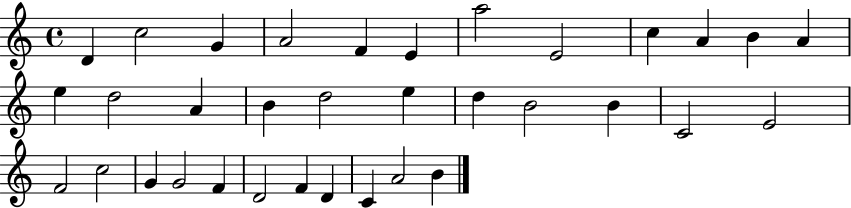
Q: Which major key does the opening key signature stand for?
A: C major